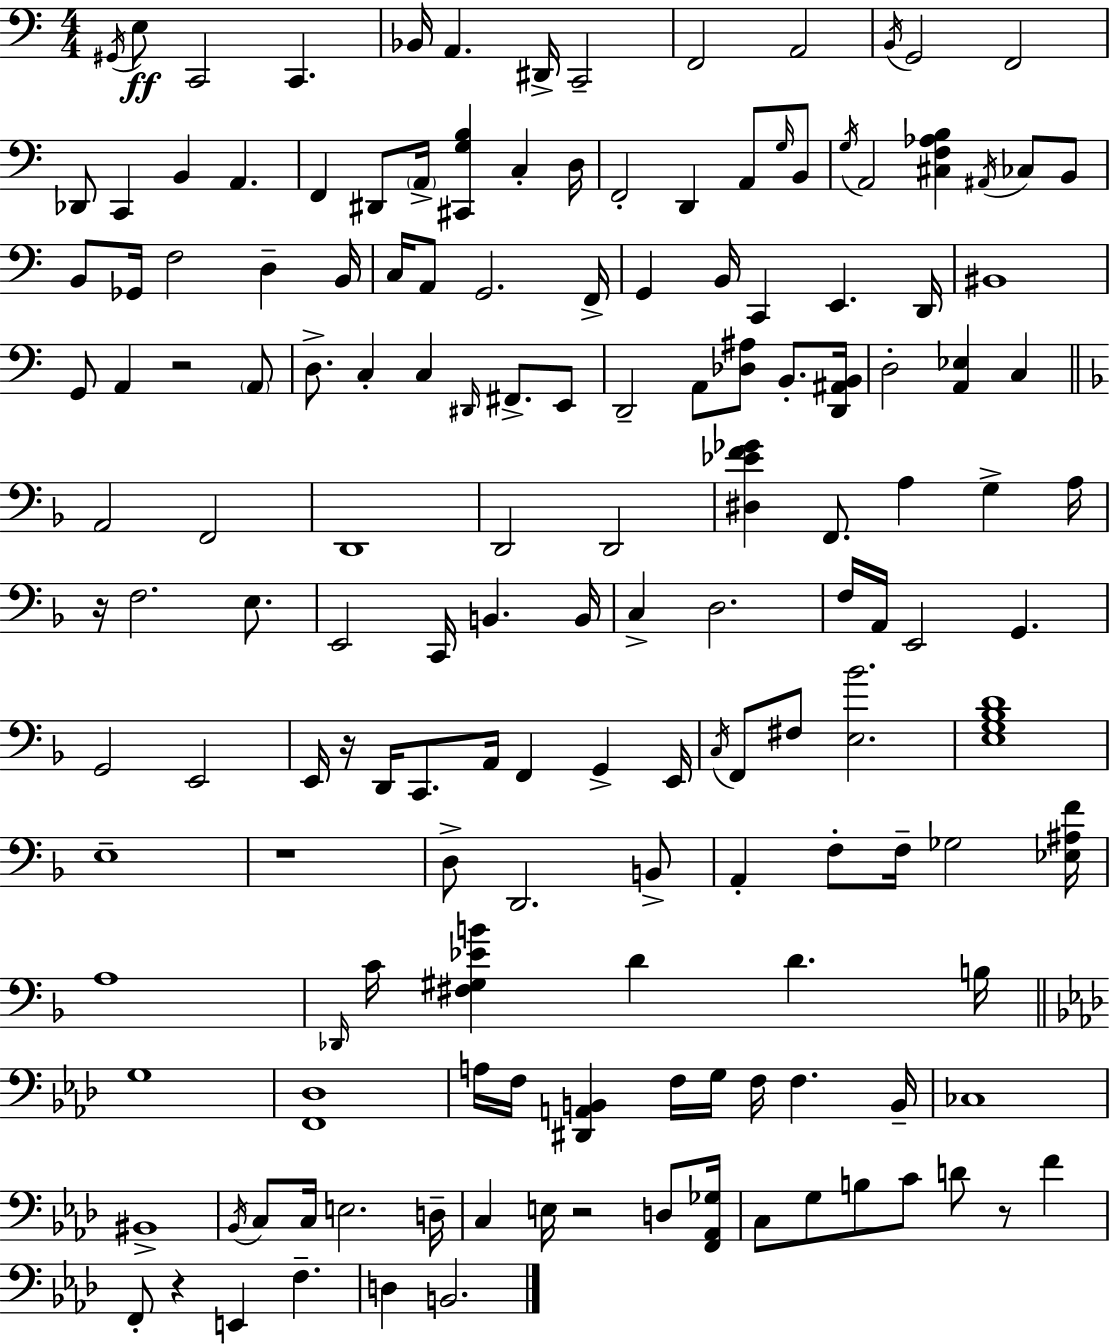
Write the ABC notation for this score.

X:1
T:
M:4/4
L:1/8
K:Am clef=bass
{/^G,,/2} !ff!E, C,,4 C,,3 | _B,,/2 A,,3 !accent!^D,,/2 !tenuto!C,,4 | F,,4 A,,4 | {/B,,/2} G,,4 F,,4 |
_D,, C,,2 B,,2 A,,3 | F,,2 ^D,, !accent!A,,/2 [^C,,G,B,]2 .=C,2 =D,/2 | .F,,4 D,,2 A,, {G,/2} B,, | {/G,/2} A,,4 [^C,F,_A,B,]2 {/^A,,/2} _C, B,, |
B,, _G,,/2 F,4 !tenuto!D,2 B,,/2 | C,/2 A,, G,,6 !accent!F,,/2 | G,,2 B,,/2 C,,2 E,,3 D,,/2 | ^B,,8 |
G,, A,,2 z4 A,, | !accent!D,3/2 .C,2 C,2 {^D,,/2} !accent!^F,,3/2 E,, | !tenuto!D,,4 A,, [_D,^A,] .B,,3/2 [=D,,^A,,B,,]/2 | .D,4 [A,,_E,]2 C,2 ||
K:F clef=bass
A,,4 F,,4 | D,,8 | D,,4 D,,4 | [^D,_EF_G]2 F,,3/2 A,2 !accent!=G,2 A,/2 |
z/2 F,6 E,3/2 | E,,4 C,,/2 =B,,3 =B,,/2 | !accent!C,2 D,6 | F,/2 A,,/2 E,,4 G,,3 |
G,,4 E,,4 | E,,/2 z/2 D,,/2 C,,3/2 A,,/2 F,,2 !accent!G,,2 E,,/2 | {/C,/2} F,, ^F, [E,B]6 | [E,G,B,D]8 |
!tenuto!E,8 | z8 | !accent!D, D,,6 !accent!=B,, | .A,,2 .F, !tenuto!F,/2 _G,4 [_E,^A,F]/2 |
A,8 | {_D,,/2} C/2 [^F,^G,_E=B]2 =D2 =D3 =B,/2 ||
K:Fm clef=bass
G,8 | [F,,D,]8 | =A,/2 F,/2 [^D,,=A,,=B,,]2 F,/2 G,/2 F,/2 F,3 !tenuto!=B,,/2 | _C,8 |
!accent!^B,,8 | {/B,,/2} C, C,/2 =E,6 !tenuto!=D,/2 | C,2 =E,/2 z4 =D, [F,,A,,_G,]/2 | C, G, =B, C =D z F2 |
.F,, z2 =E,,2 !tenuto!F,3 | =D,2 =B,,6 |]